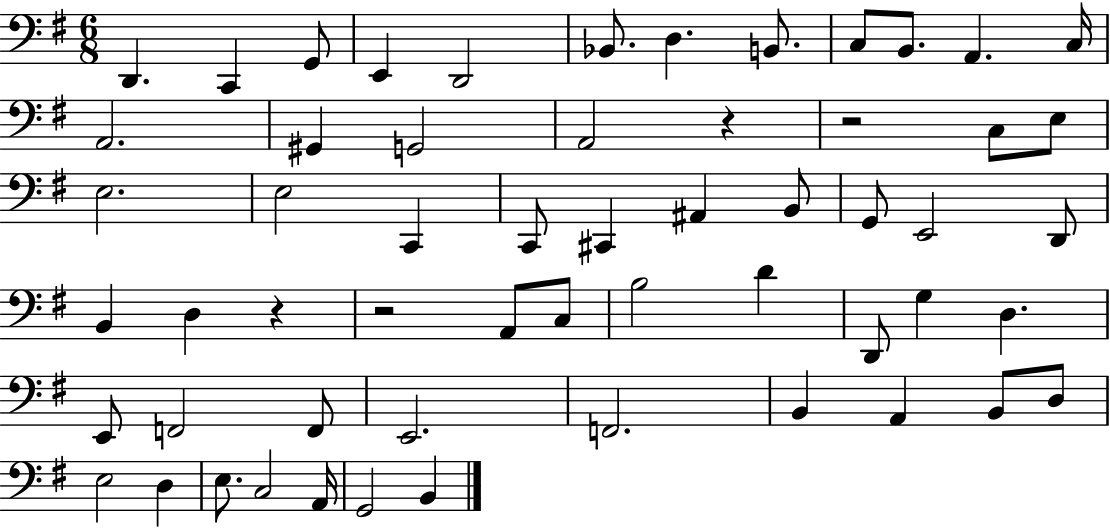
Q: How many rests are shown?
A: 4